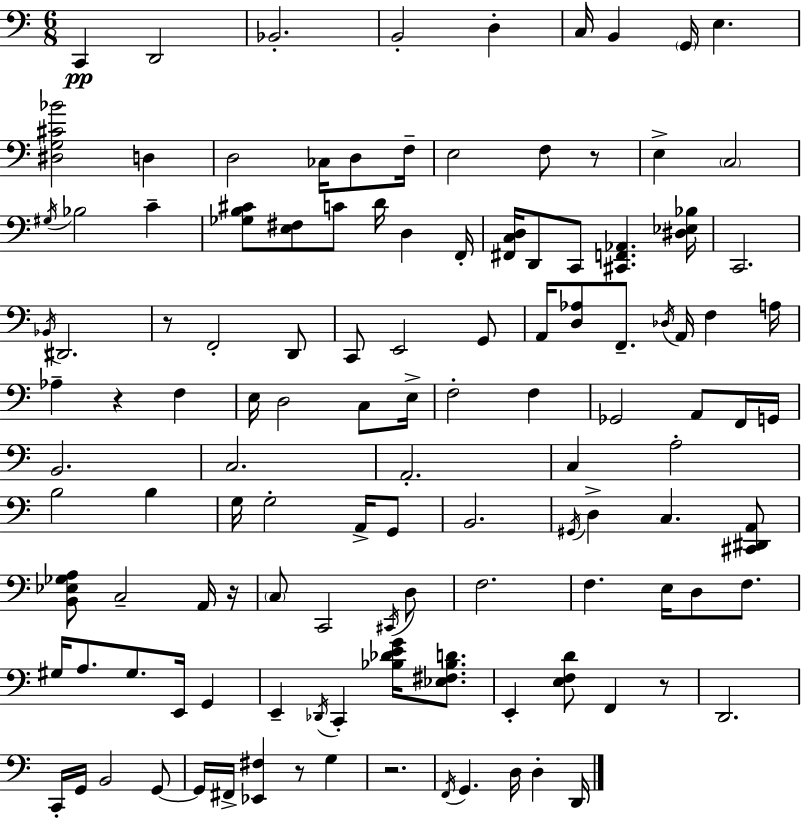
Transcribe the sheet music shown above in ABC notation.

X:1
T:
M:6/8
L:1/8
K:C clef=bass
!pp!C,,2 D,,4 | ._B,,6 | .B,,4 .D,2 | C,/2 B,,2 G,,/2 E,3 |
[^D,G,^C_B]4 =D,2 | D,4 _C,/2 D, !tenuto!F,/2 | E,4 F, z | !accent!E,2 C,4 |
{/^G,/2} _B,4 !tenuto!C2 | [_G,B,^C] [E,^F,] =C D/2 D,2 .=F,,/2 | [^F,,C,D,]/2 D,, C,, [^C,,=F,,_A,,]3 [^D,_E,_B,]/2 | C,,6 |
{/_B,,/2} ^D,,6 | z .F,,4 D,, | C,, E,,4 G,, | A,,/2 [D,_A,] !tenuto!F,,3/2 {/_D,/2} =A,,/2 F,2 =A,/2 |
!tenuto!_A,2 z2 F,2 | E,/2 D,4 C, !accent!E,/2 | .F,4 F,2 | _G,,4 A,, F,,/2 =G,,/2 |
B,,6 | C,6 | .A,,6 | C,2 .A,4 |
B,4 B,2 | G,/2 .G,4 !accent!A,,/2 G,, | B,,6 | {/^G,,/2} !accent!D,2 C,3 [^C,,^D,,A,,] |
[B,,_E,_G,A,] !tenuto!C,4 A,,/2 z/2 | C, C,,4 {/^C,,/2} D, | F,6 | F,3 E,/2 D, F,3/2 |
^G,/2 A,3/2 ^G,3/2 E,,/2 =G,,2 | !tenuto!E,,2 {/_D,,/2} .C,,2 [_B,_DEG]/2 [_E,^F,_B,=D]3/2 | .E,,2 [E,F,D] F,,2 z | D,,6 |
.C,,/2 G,,/2 B,,4 G,,- | G,,/2 !accent!^F,,/2 [_E,,^F,]2 z G,2 | z6 | {/F,,/2} G,,3 D,/2 .D,2 D,,/2 |]